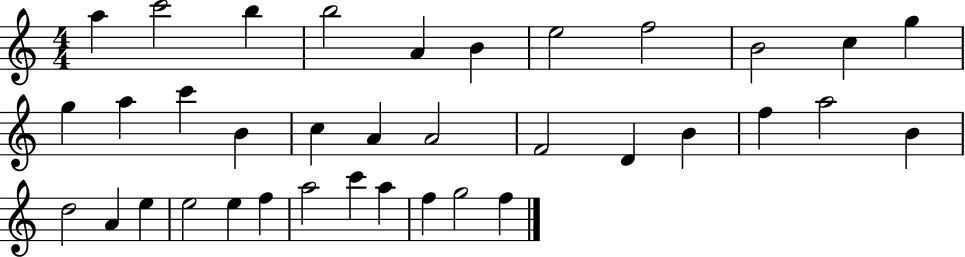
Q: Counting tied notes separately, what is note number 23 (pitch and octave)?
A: A5